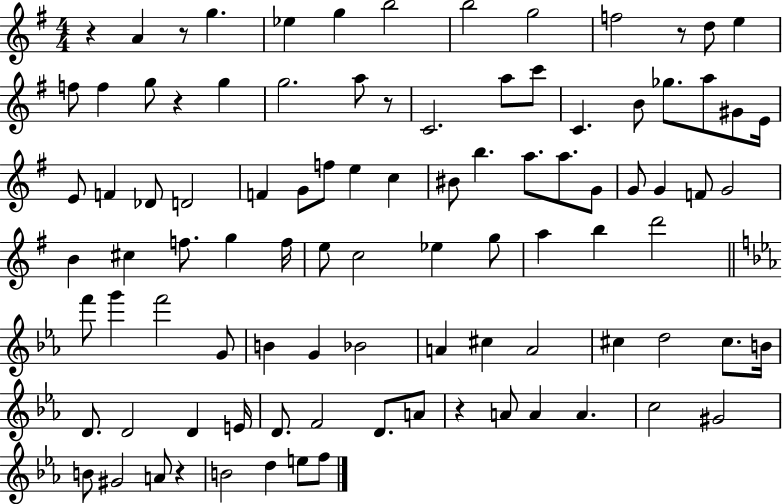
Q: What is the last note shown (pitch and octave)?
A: F5